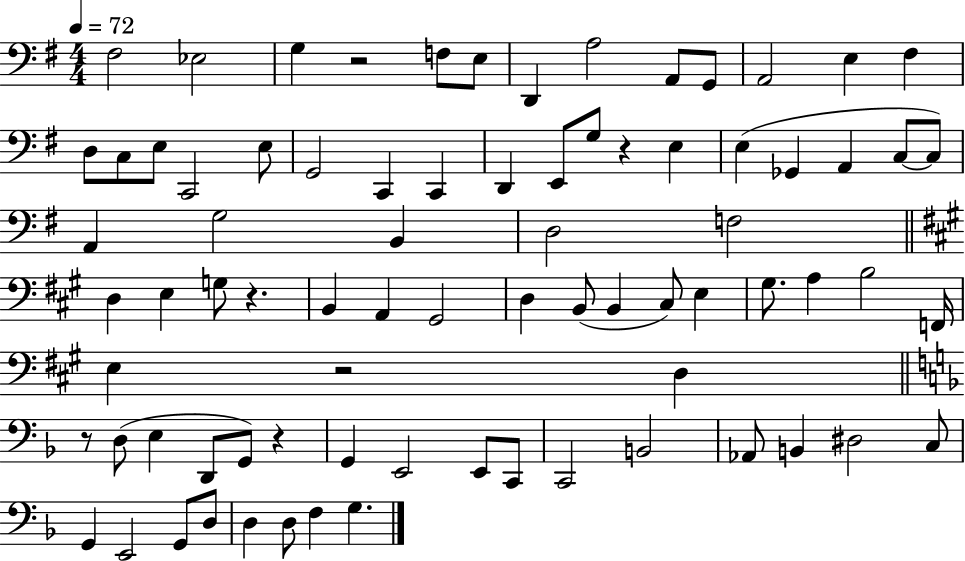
{
  \clef bass
  \numericTimeSignature
  \time 4/4
  \key g \major
  \tempo 4 = 72
  fis2 ees2 | g4 r2 f8 e8 | d,4 a2 a,8 g,8 | a,2 e4 fis4 | \break d8 c8 e8 c,2 e8 | g,2 c,4 c,4 | d,4 e,8 g8 r4 e4 | e4( ges,4 a,4 c8~ c8) | \break a,4 g2 b,4 | d2 f2 | \bar "||" \break \key a \major d4 e4 g8 r4. | b,4 a,4 gis,2 | d4 b,8( b,4 cis8) e4 | gis8. a4 b2 f,16 | \break e4 r2 d4 | \bar "||" \break \key f \major r8 d8( e4 d,8 g,8) r4 | g,4 e,2 e,8 c,8 | c,2 b,2 | aes,8 b,4 dis2 c8 | \break g,4 e,2 g,8 d8 | d4 d8 f4 g4. | \bar "|."
}